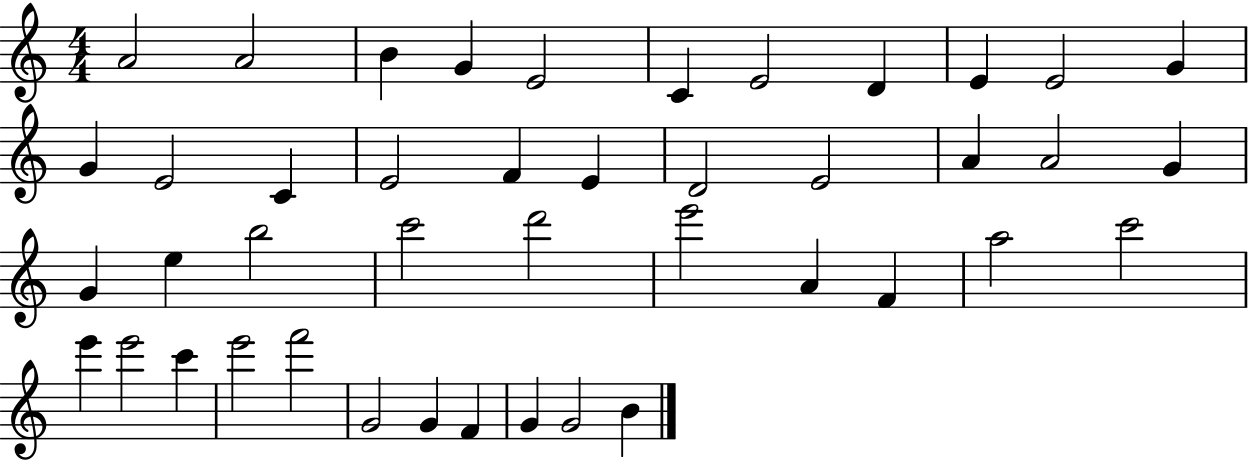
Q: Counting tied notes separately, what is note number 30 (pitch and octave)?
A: F4